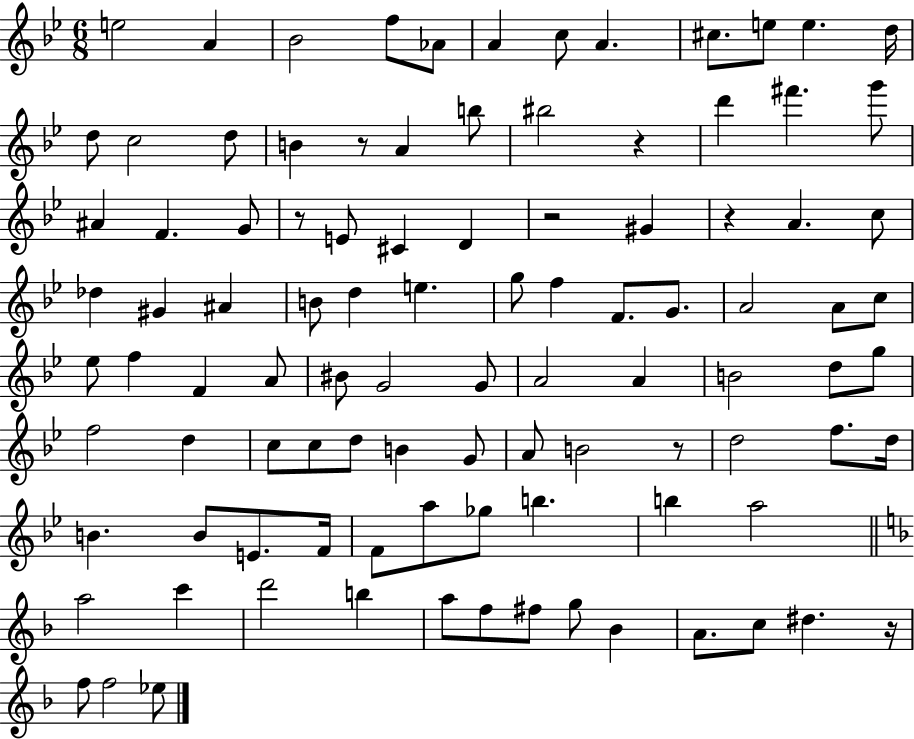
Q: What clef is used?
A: treble